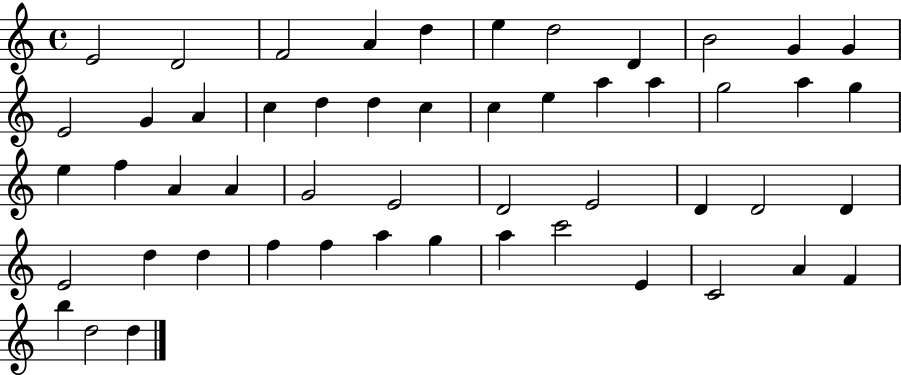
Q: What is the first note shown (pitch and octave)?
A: E4